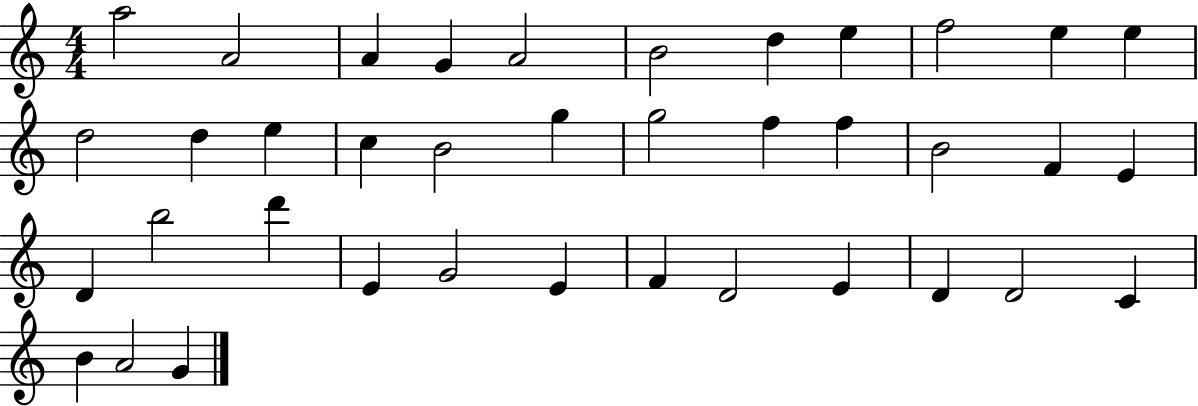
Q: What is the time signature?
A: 4/4